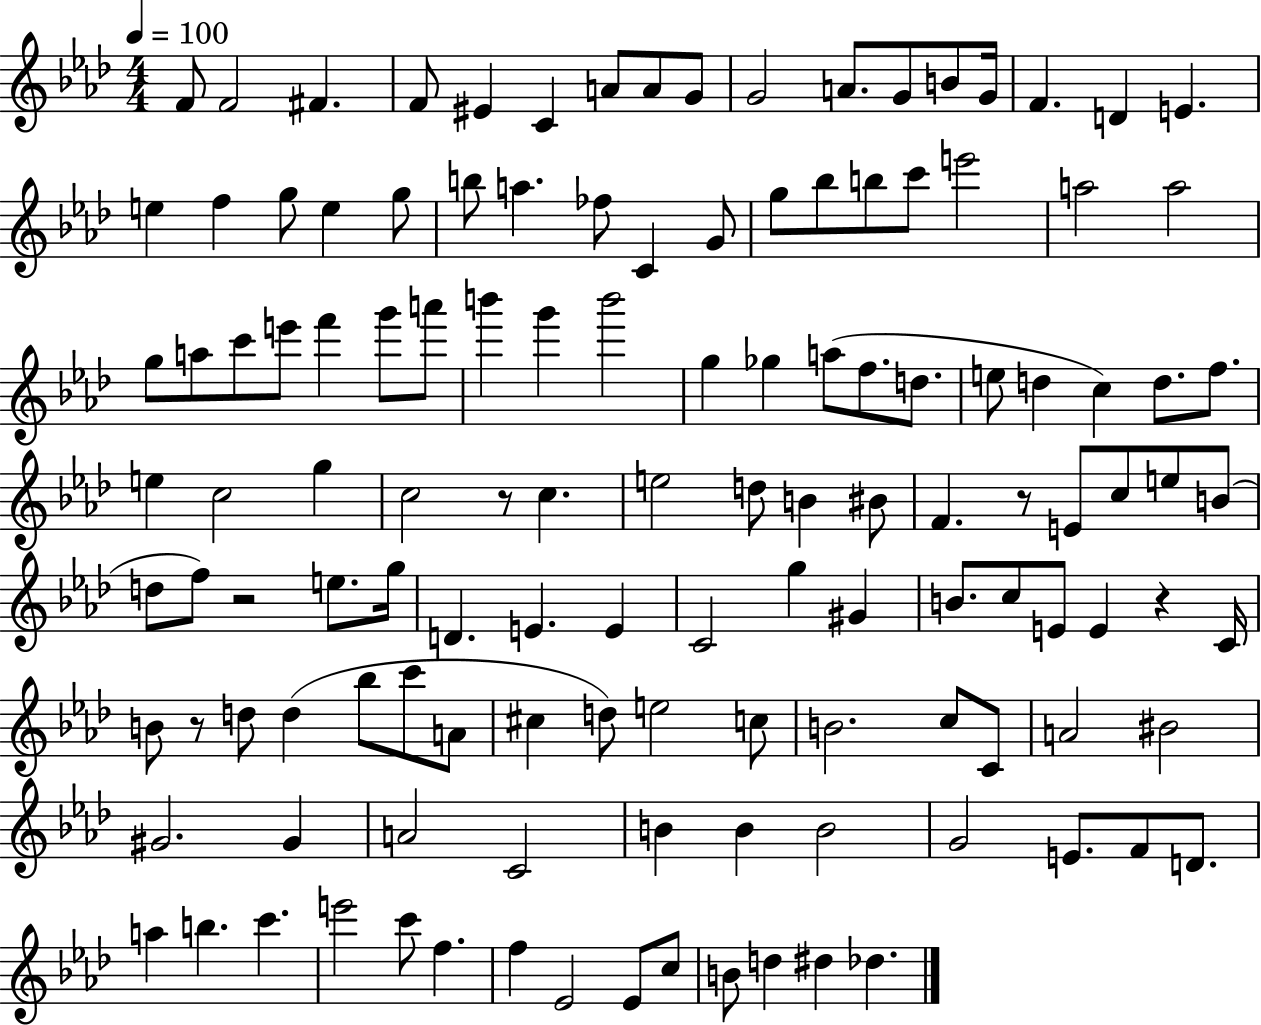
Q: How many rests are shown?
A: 5